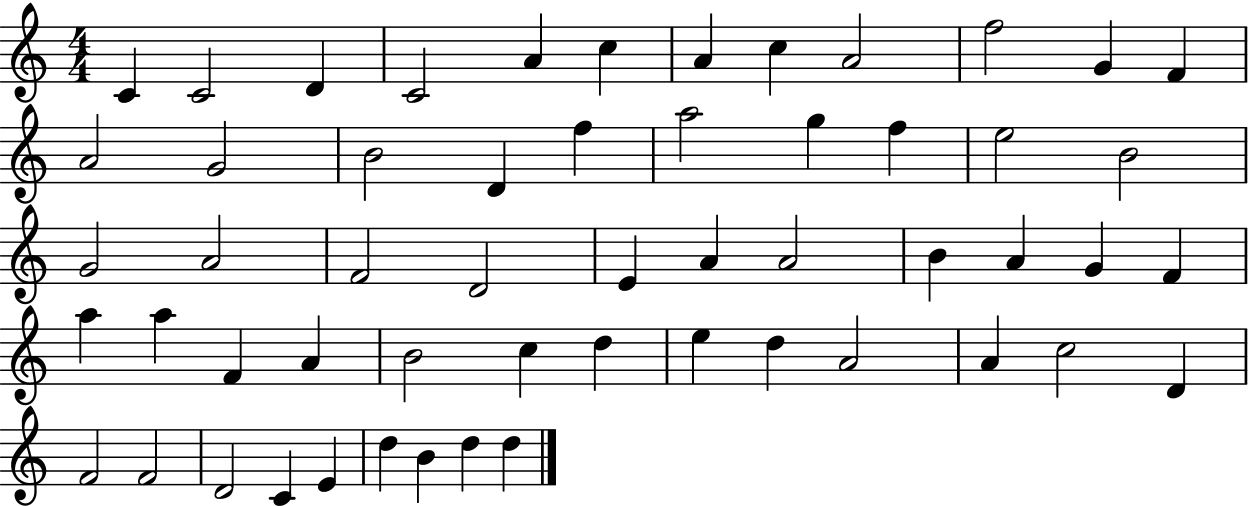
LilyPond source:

{
  \clef treble
  \numericTimeSignature
  \time 4/4
  \key c \major
  c'4 c'2 d'4 | c'2 a'4 c''4 | a'4 c''4 a'2 | f''2 g'4 f'4 | \break a'2 g'2 | b'2 d'4 f''4 | a''2 g''4 f''4 | e''2 b'2 | \break g'2 a'2 | f'2 d'2 | e'4 a'4 a'2 | b'4 a'4 g'4 f'4 | \break a''4 a''4 f'4 a'4 | b'2 c''4 d''4 | e''4 d''4 a'2 | a'4 c''2 d'4 | \break f'2 f'2 | d'2 c'4 e'4 | d''4 b'4 d''4 d''4 | \bar "|."
}